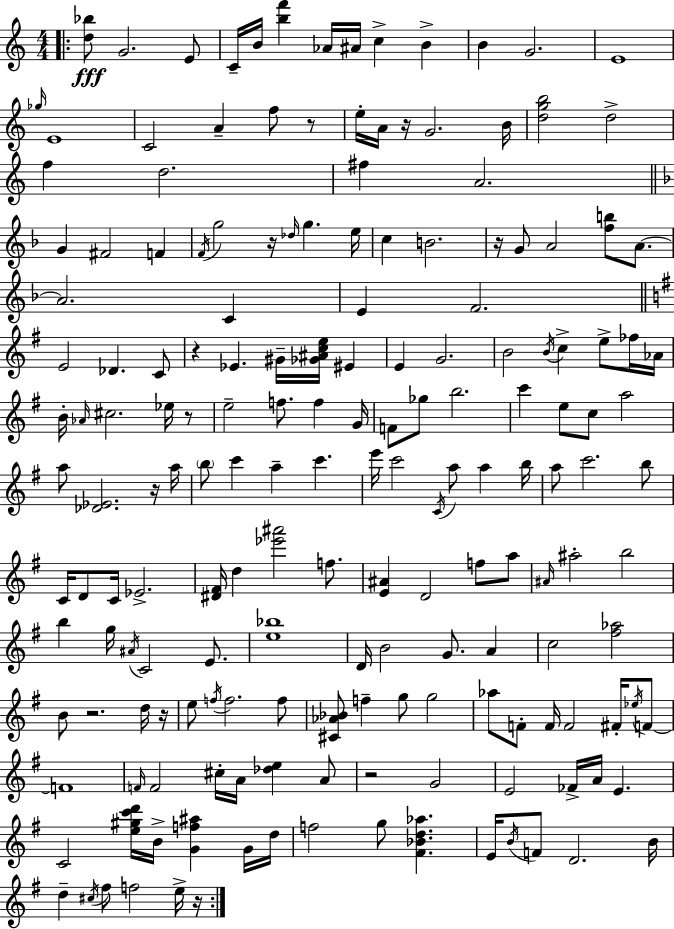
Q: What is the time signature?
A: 4/4